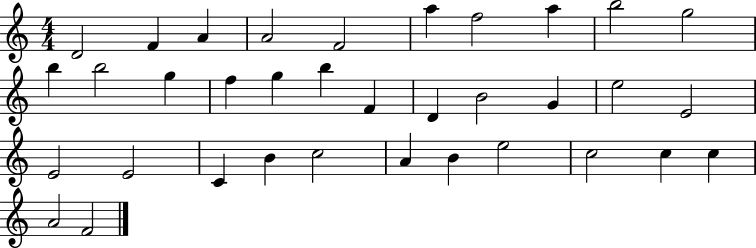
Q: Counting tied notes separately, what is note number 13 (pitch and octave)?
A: G5